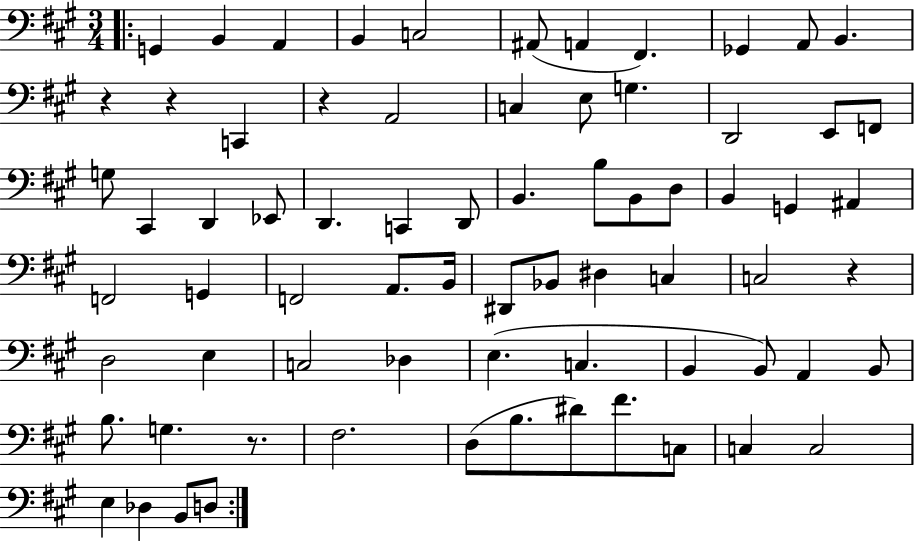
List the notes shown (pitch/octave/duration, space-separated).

G2/q B2/q A2/q B2/q C3/h A#2/e A2/q F#2/q. Gb2/q A2/e B2/q. R/q R/q C2/q R/q A2/h C3/q E3/e G3/q. D2/h E2/e F2/e G3/e C#2/q D2/q Eb2/e D2/q. C2/q D2/e B2/q. B3/e B2/e D3/e B2/q G2/q A#2/q F2/h G2/q F2/h A2/e. B2/s D#2/e Bb2/e D#3/q C3/q C3/h R/q D3/h E3/q C3/h Db3/q E3/q. C3/q. B2/q B2/e A2/q B2/e B3/e. G3/q. R/e. F#3/h. D3/e B3/e. D#4/e F#4/e. C3/e C3/q C3/h E3/q Db3/q B2/e D3/e